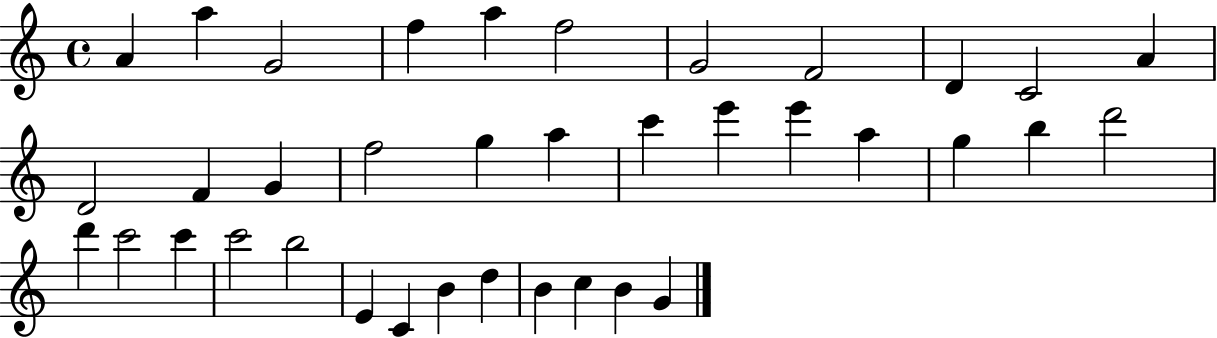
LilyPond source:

{
  \clef treble
  \time 4/4
  \defaultTimeSignature
  \key c \major
  a'4 a''4 g'2 | f''4 a''4 f''2 | g'2 f'2 | d'4 c'2 a'4 | \break d'2 f'4 g'4 | f''2 g''4 a''4 | c'''4 e'''4 e'''4 a''4 | g''4 b''4 d'''2 | \break d'''4 c'''2 c'''4 | c'''2 b''2 | e'4 c'4 b'4 d''4 | b'4 c''4 b'4 g'4 | \break \bar "|."
}